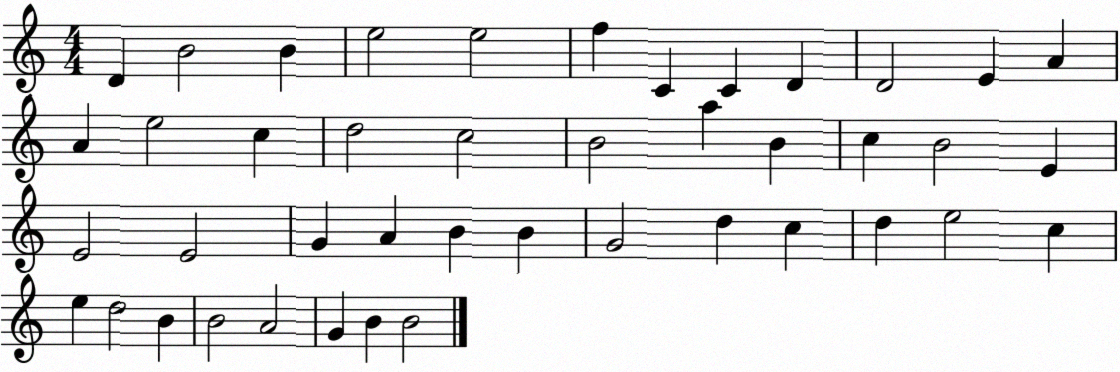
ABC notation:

X:1
T:
M:4/4
L:1/8
K:C
D2 B4 B2 | e4 e4 | f2 C2 C2 D2 | D4 E2 A2 |
A2 e4 c2 | d4 c4 | B4 a2 B2 | c2 B4 E2 |
E4 E4 | G2 A2 B2 B2 | G4 d2 c2 | d2 e4 c2 |
e2 d4 B2 | B4 A4 | G2 B2 B4 |]